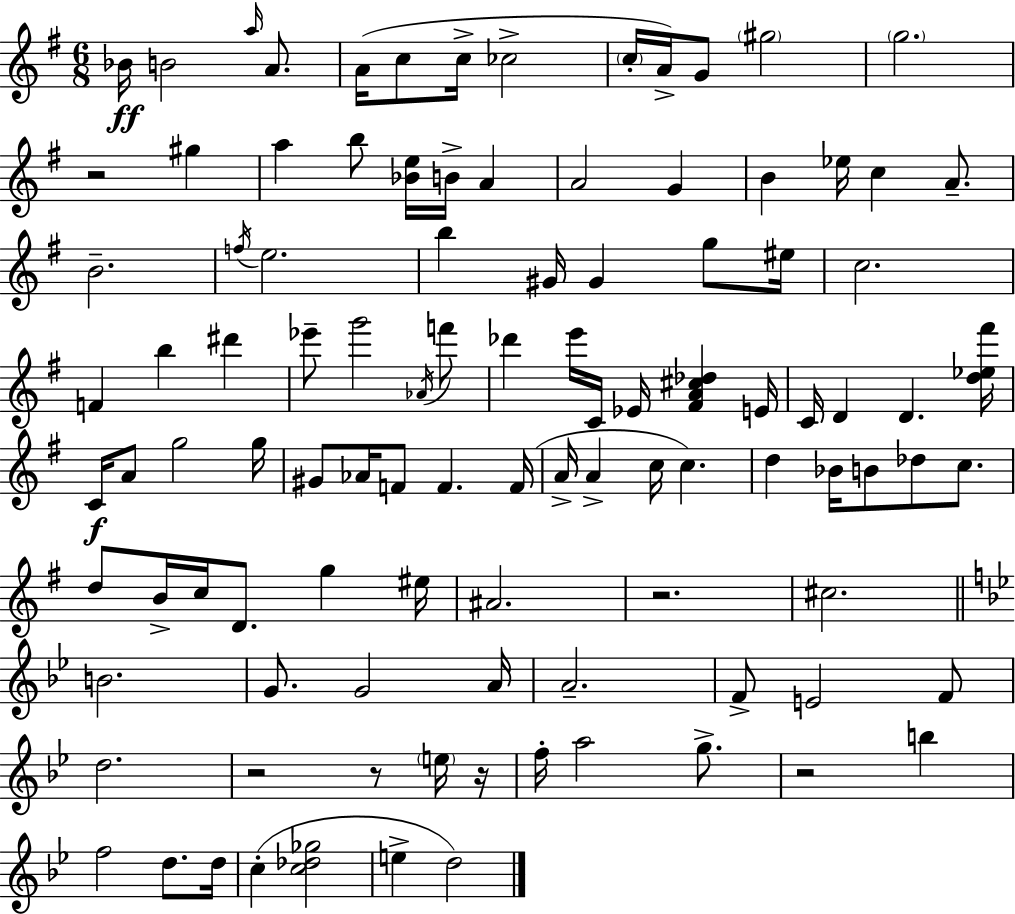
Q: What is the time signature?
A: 6/8